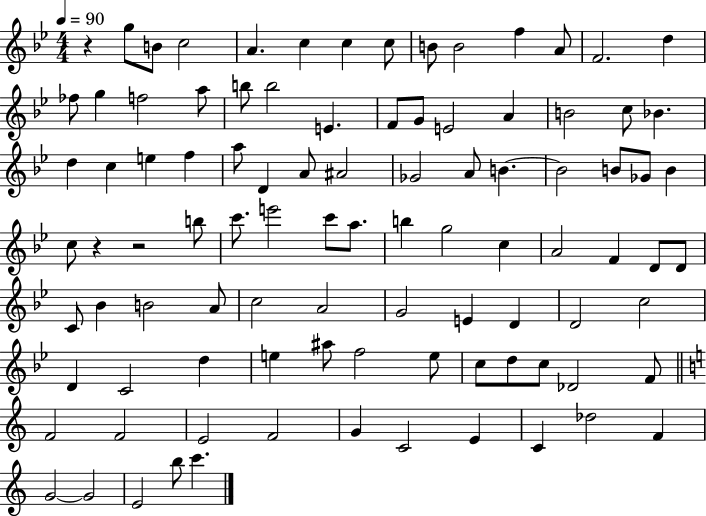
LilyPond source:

{
  \clef treble
  \numericTimeSignature
  \time 4/4
  \key bes \major
  \tempo 4 = 90
  r4 g''8 b'8 c''2 | a'4. c''4 c''4 c''8 | b'8 b'2 f''4 a'8 | f'2. d''4 | \break fes''8 g''4 f''2 a''8 | b''8 b''2 e'4. | f'8 g'8 e'2 a'4 | b'2 c''8 bes'4. | \break d''4 c''4 e''4 f''4 | a''8 d'4 a'8 ais'2 | ges'2 a'8 b'4.~ | b'2 b'8 ges'8 b'4 | \break c''8 r4 r2 b''8 | c'''8. e'''2 c'''8 a''8. | b''4 g''2 c''4 | a'2 f'4 d'8 d'8 | \break c'8 bes'4 b'2 a'8 | c''2 a'2 | g'2 e'4 d'4 | d'2 c''2 | \break d'4 c'2 d''4 | e''4 ais''8 f''2 e''8 | c''8 d''8 c''8 des'2 f'8 | \bar "||" \break \key c \major f'2 f'2 | e'2 f'2 | g'4 c'2 e'4 | c'4 des''2 f'4 | \break g'2~ g'2 | e'2 b''8 c'''4. | \bar "|."
}